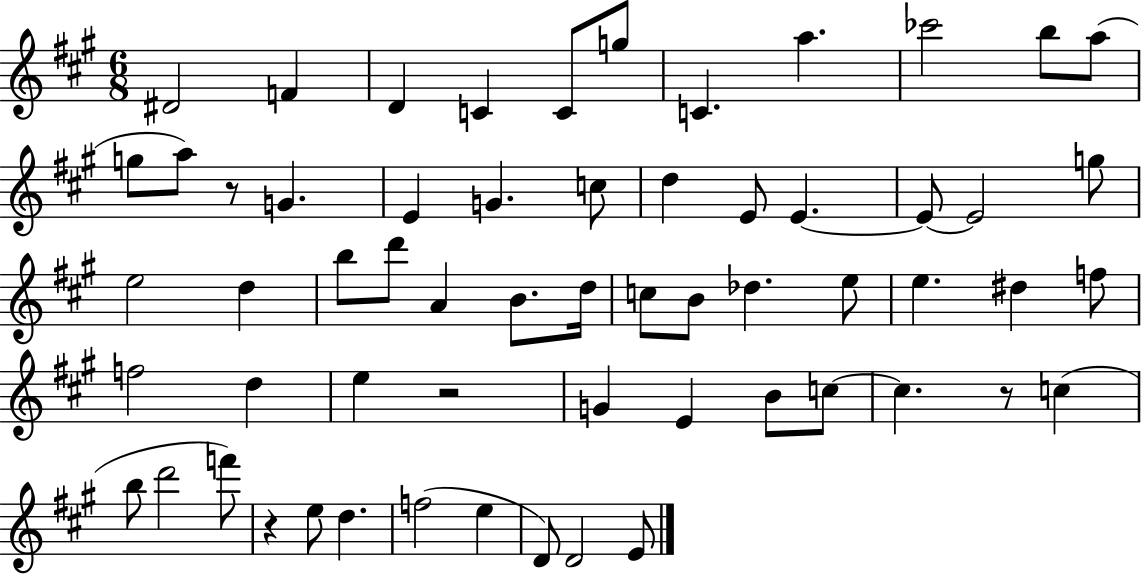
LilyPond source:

{
  \clef treble
  \numericTimeSignature
  \time 6/8
  \key a \major
  dis'2 f'4 | d'4 c'4 c'8 g''8 | c'4. a''4. | ces'''2 b''8 a''8( | \break g''8 a''8) r8 g'4. | e'4 g'4. c''8 | d''4 e'8 e'4.~ | e'8~ e'2 g''8 | \break e''2 d''4 | b''8 d'''8 a'4 b'8. d''16 | c''8 b'8 des''4. e''8 | e''4. dis''4 f''8 | \break f''2 d''4 | e''4 r2 | g'4 e'4 b'8 c''8~ | c''4. r8 c''4( | \break b''8 d'''2 f'''8) | r4 e''8 d''4. | f''2( e''4 | d'8) d'2 e'8 | \break \bar "|."
}